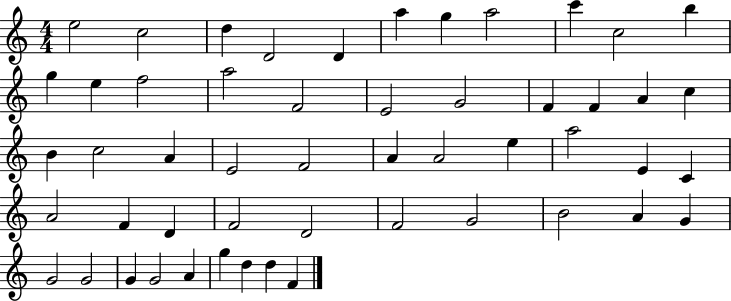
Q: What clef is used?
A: treble